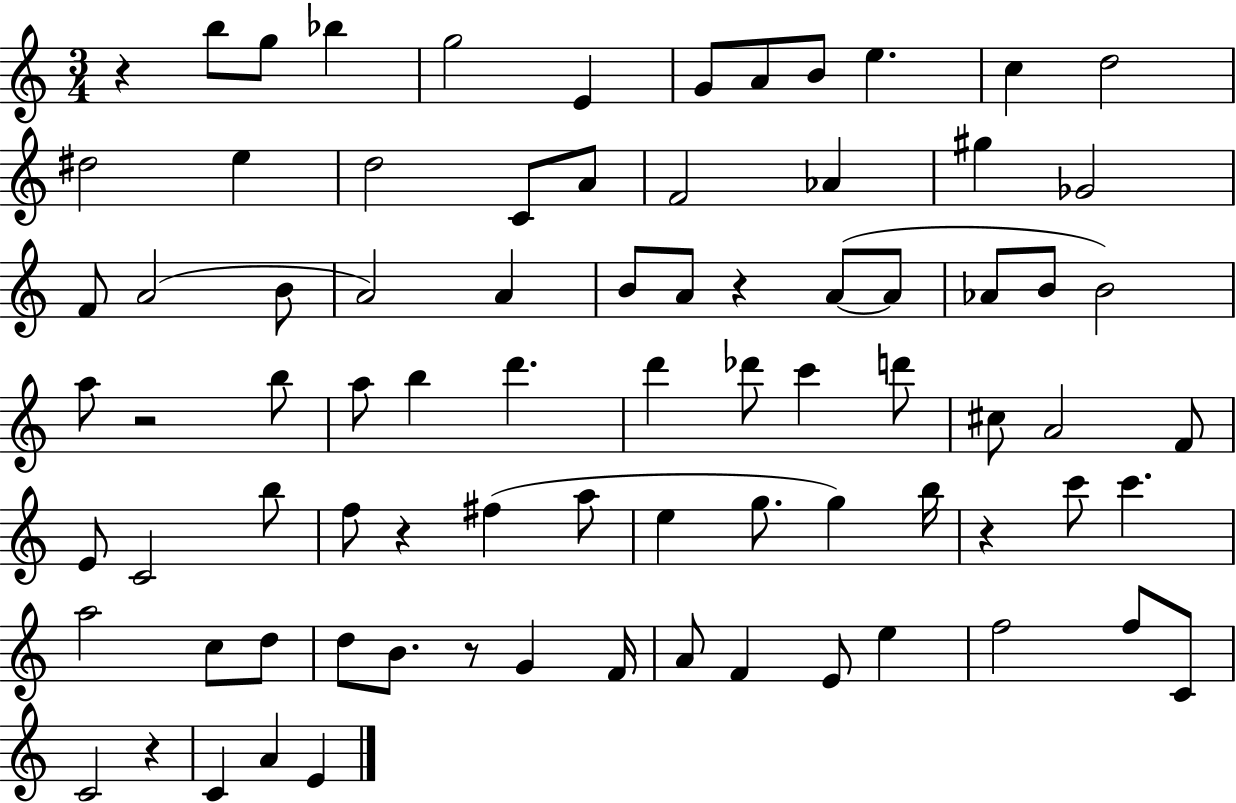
{
  \clef treble
  \numericTimeSignature
  \time 3/4
  \key c \major
  r4 b''8 g''8 bes''4 | g''2 e'4 | g'8 a'8 b'8 e''4. | c''4 d''2 | \break dis''2 e''4 | d''2 c'8 a'8 | f'2 aes'4 | gis''4 ges'2 | \break f'8 a'2( b'8 | a'2) a'4 | b'8 a'8 r4 a'8~( a'8 | aes'8 b'8 b'2) | \break a''8 r2 b''8 | a''8 b''4 d'''4. | d'''4 des'''8 c'''4 d'''8 | cis''8 a'2 f'8 | \break e'8 c'2 b''8 | f''8 r4 fis''4( a''8 | e''4 g''8. g''4) b''16 | r4 c'''8 c'''4. | \break a''2 c''8 d''8 | d''8 b'8. r8 g'4 f'16 | a'8 f'4 e'8 e''4 | f''2 f''8 c'8 | \break c'2 r4 | c'4 a'4 e'4 | \bar "|."
}